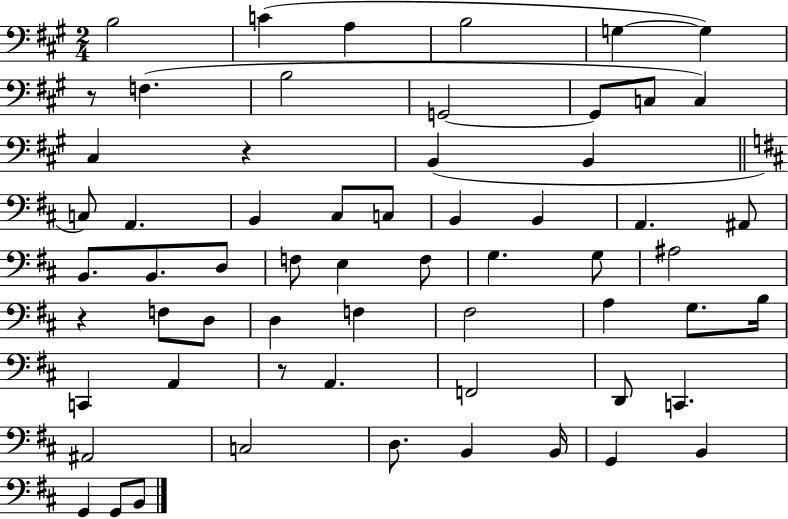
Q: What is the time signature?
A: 2/4